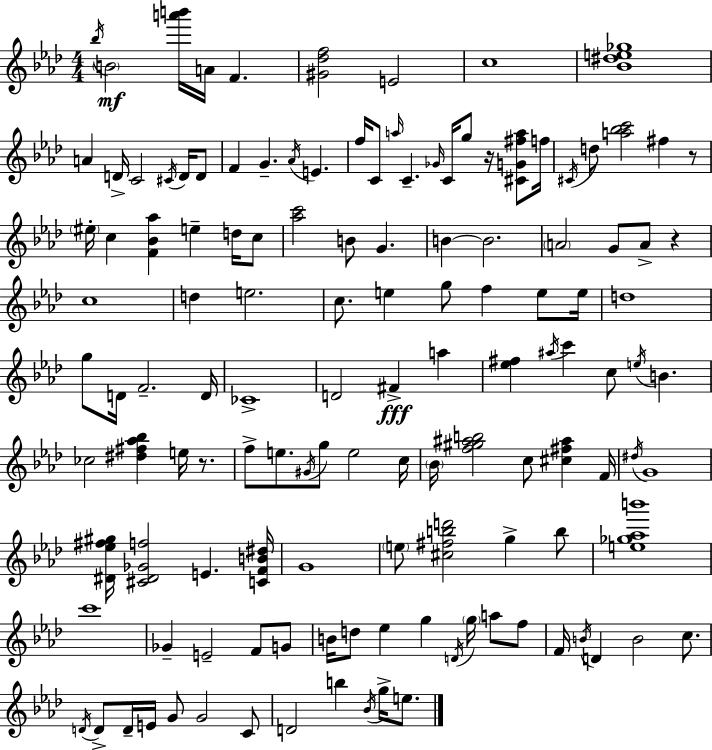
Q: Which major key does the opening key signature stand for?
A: Ab major